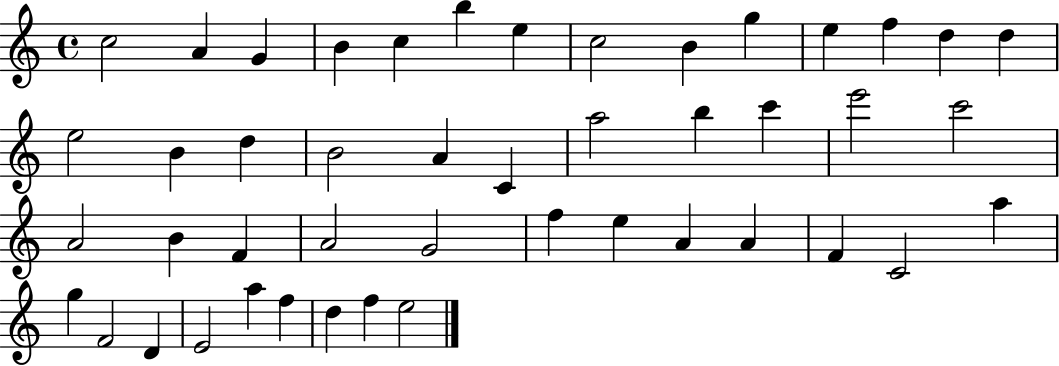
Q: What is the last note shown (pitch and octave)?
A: E5